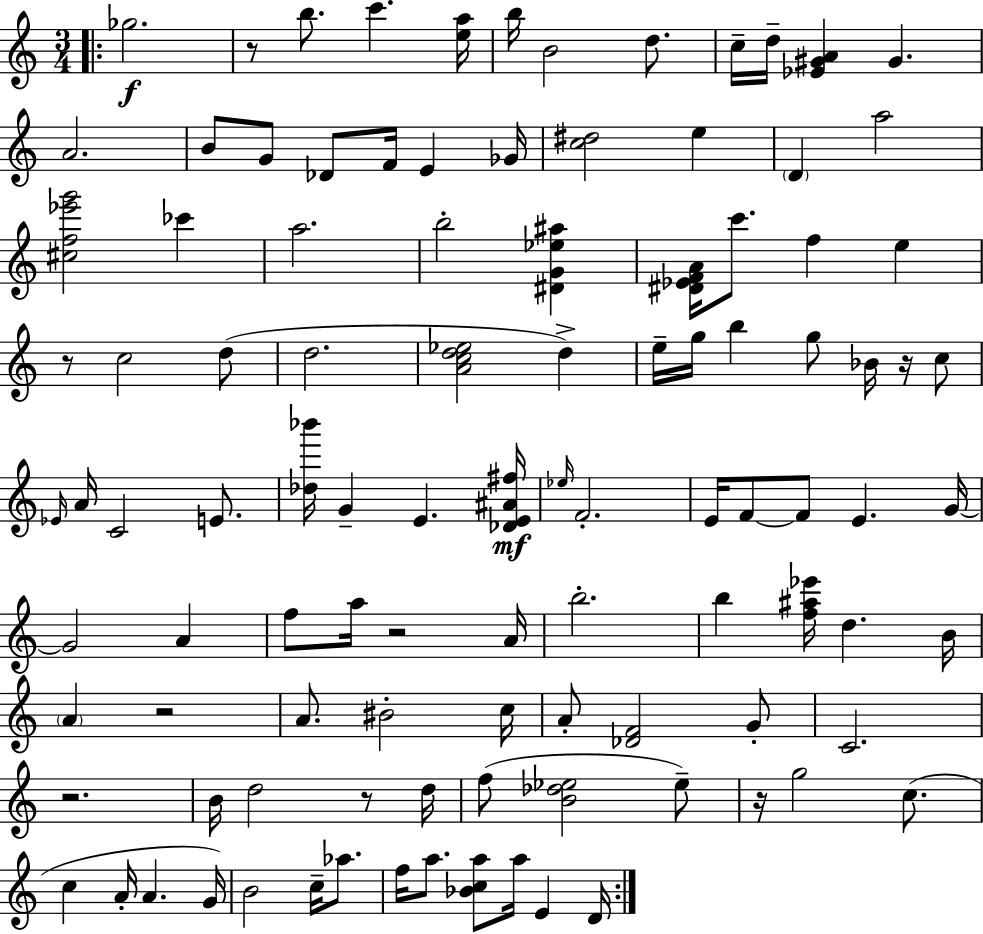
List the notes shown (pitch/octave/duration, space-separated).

Gb5/h. R/e B5/e. C6/q. [E5,A5]/s B5/s B4/h D5/e. C5/s D5/s [Eb4,G#4,A4]/q G#4/q. A4/h. B4/e G4/e Db4/e F4/s E4/q Gb4/s [C5,D#5]/h E5/q D4/q A5/h [C#5,F5,Eb6,G6]/h Cb6/q A5/h. B5/h [D#4,G4,Eb5,A#5]/q [D#4,Eb4,F4,A4]/s C6/e. F5/q E5/q R/e C5/h D5/e D5/h. [A4,C5,D5,Eb5]/h D5/q E5/s G5/s B5/q G5/e Bb4/s R/s C5/e {Eb4/s} A4/s C4/h E4/e. [Db5,Bb6]/s G4/q E4/q. [Db4,E4,A#4,F#5]/s {Eb5/s} F4/h. E4/s F4/e F4/e E4/q. G4/s G4/h A4/q F5/e A5/s R/h A4/s B5/h. B5/q [F5,A#5,Eb6]/s D5/q. B4/s A4/q R/h A4/e. B#4/h C5/s A4/e [Db4,F4]/h G4/e C4/h. R/h. B4/s D5/h R/e D5/s F5/e [B4,Db5,Eb5]/h Eb5/e R/s G5/h C5/e. C5/q A4/s A4/q. G4/s B4/h C5/s Ab5/e. F5/s A5/e. [Bb4,C5,A5]/e A5/s E4/q D4/s